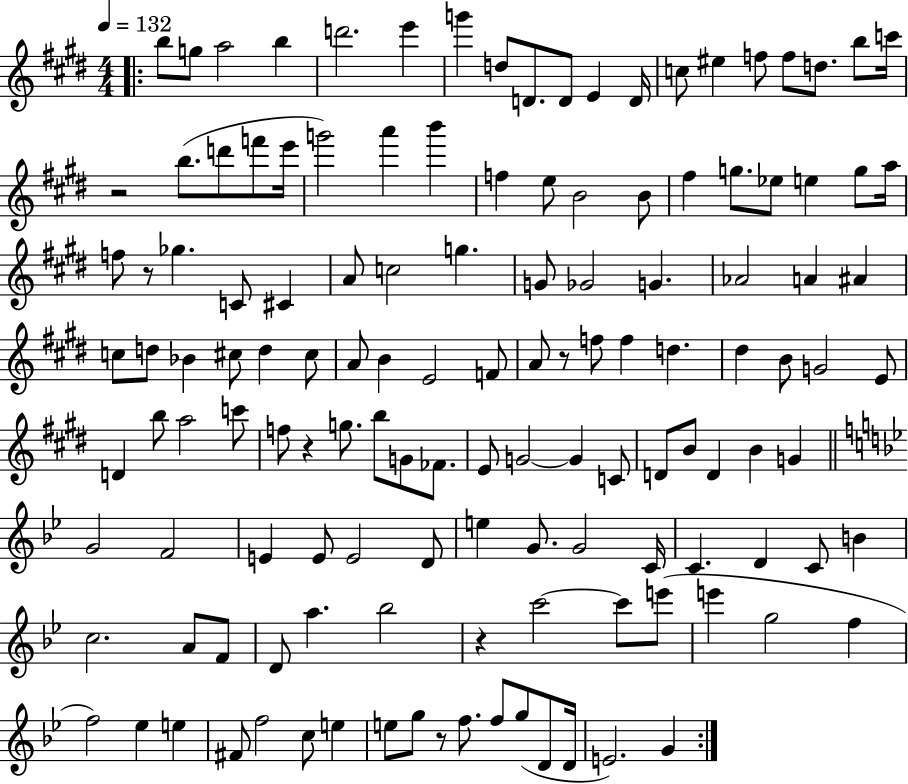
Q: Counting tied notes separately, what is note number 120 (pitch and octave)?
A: G5